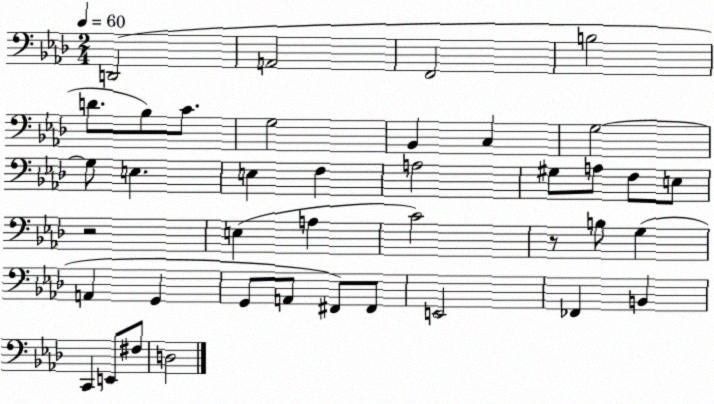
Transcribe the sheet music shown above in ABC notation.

X:1
T:
M:2/4
L:1/8
Q:1/4=60
K:Ab clef=bass
(=D,,4 | =A,,4 | F,,4 | =B,4 |
=D3/2 B,) C3/2 | G,4 | B,,2 C,2 | G,4- |
G, =E,3 | =E,2 F,2 | =A,4 | ^G, =A, F, =E, |
z4 | (=E,2 =A,2 | C4) | z =B, (G,2 |
=A,,2 G,,2 | G,, =A,, ^F,,) ^F,, | =E,,4 | _F,,2 =B,,2 |
C,,2 =E,, ^F, | =D,4 |]